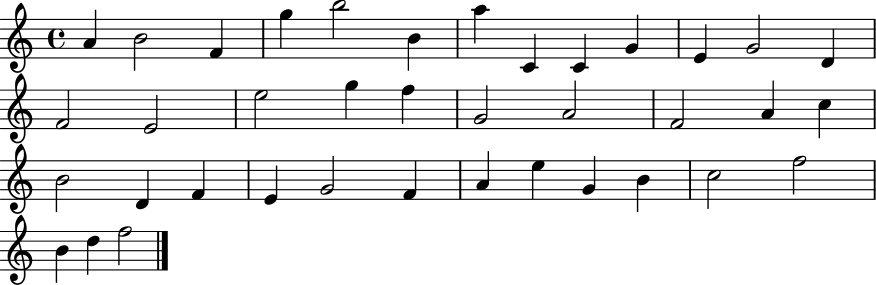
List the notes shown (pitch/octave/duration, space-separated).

A4/q B4/h F4/q G5/q B5/h B4/q A5/q C4/q C4/q G4/q E4/q G4/h D4/q F4/h E4/h E5/h G5/q F5/q G4/h A4/h F4/h A4/q C5/q B4/h D4/q F4/q E4/q G4/h F4/q A4/q E5/q G4/q B4/q C5/h F5/h B4/q D5/q F5/h